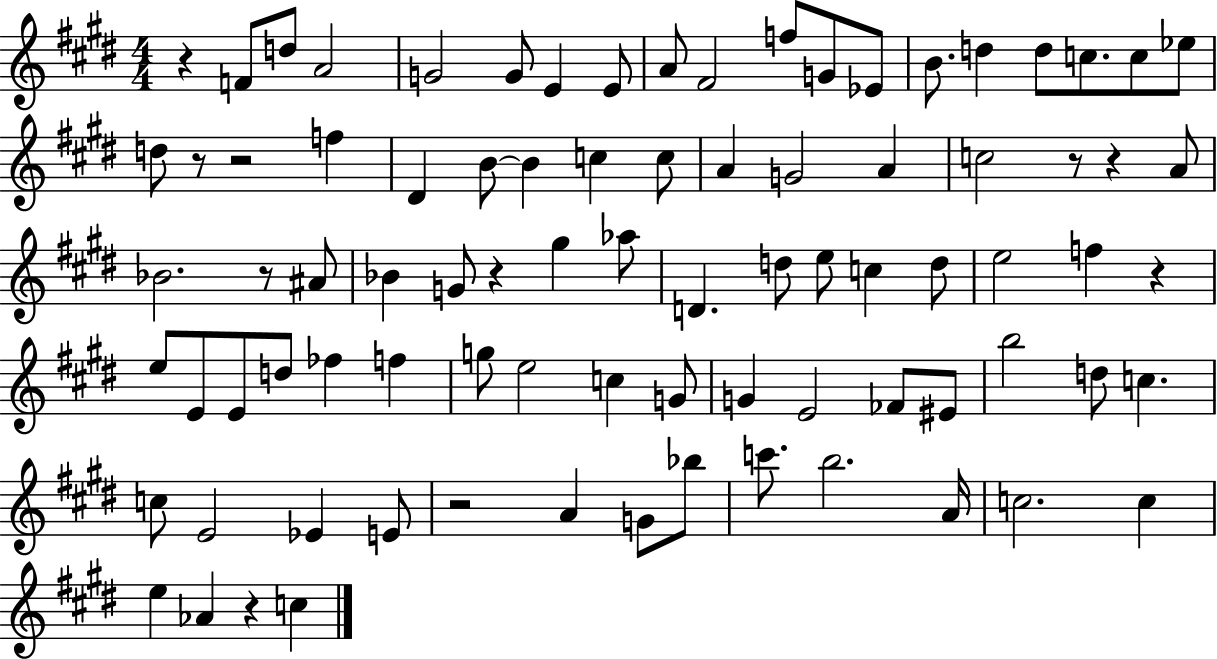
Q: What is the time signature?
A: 4/4